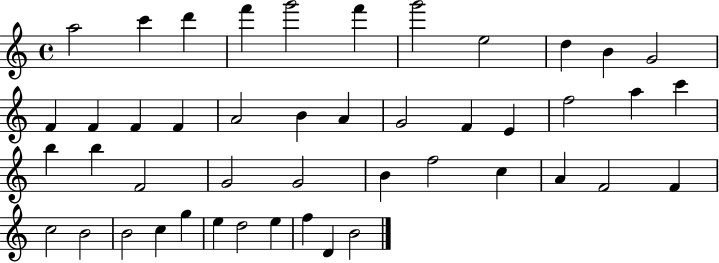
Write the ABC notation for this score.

X:1
T:
M:C
L:1/8
K:C
a4 c'2 d'2 | f'2 g'4 f'2 | g'4 e4 | d2 B2 G4 |
F2 F2 F2 F2 | A4 B2 A2 | G4 F2 E2 | f4 a2 c'2 |
b2 b2 F4 | G4 G4 | B2 f4 c2 | A2 F4 F2 |
c4 B4 | B4 c2 g2 | e2 d4 e2 | f2 D2 B4 |]